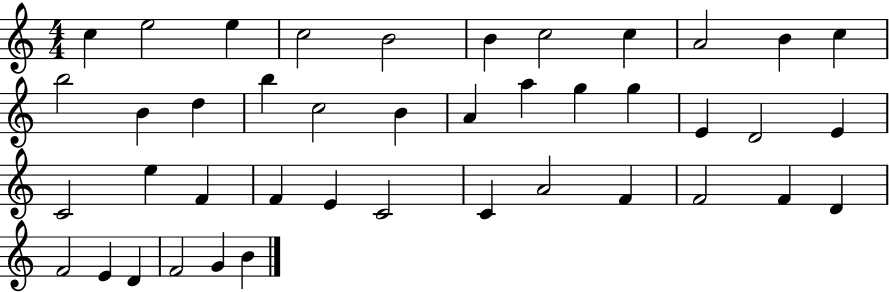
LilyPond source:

{
  \clef treble
  \numericTimeSignature
  \time 4/4
  \key c \major
  c''4 e''2 e''4 | c''2 b'2 | b'4 c''2 c''4 | a'2 b'4 c''4 | \break b''2 b'4 d''4 | b''4 c''2 b'4 | a'4 a''4 g''4 g''4 | e'4 d'2 e'4 | \break c'2 e''4 f'4 | f'4 e'4 c'2 | c'4 a'2 f'4 | f'2 f'4 d'4 | \break f'2 e'4 d'4 | f'2 g'4 b'4 | \bar "|."
}